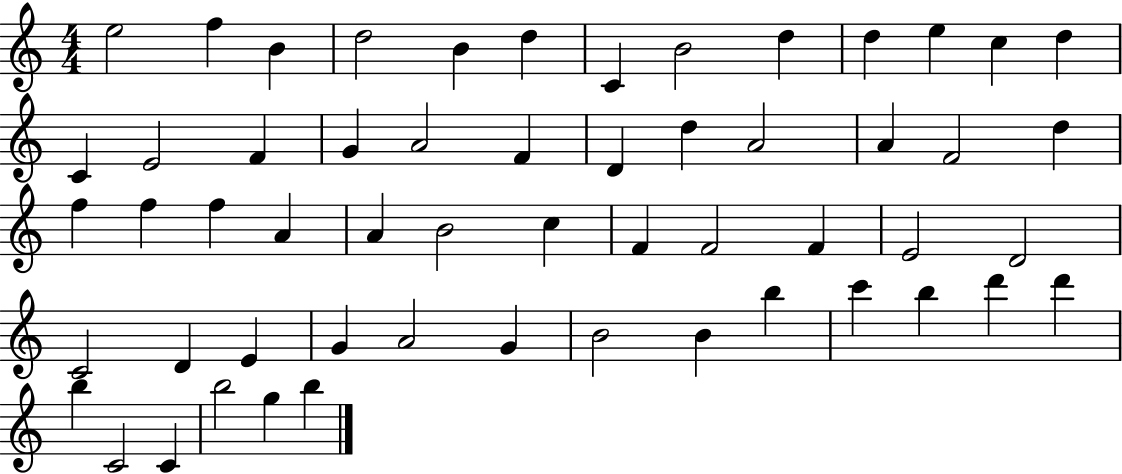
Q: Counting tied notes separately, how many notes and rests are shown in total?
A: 56